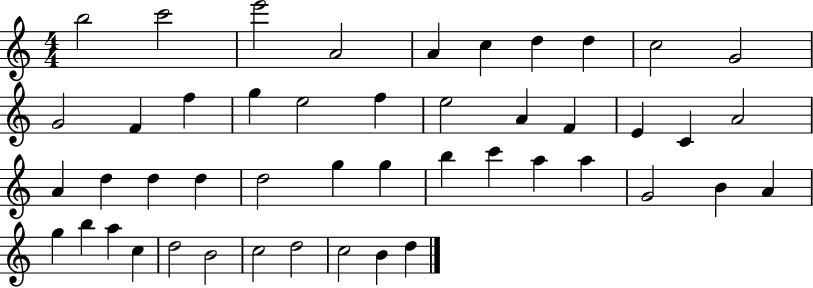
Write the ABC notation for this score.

X:1
T:
M:4/4
L:1/8
K:C
b4 c'4 | e'4 A4 | A2 c2 d2 d2 | c4 G4 |
G4 F2 f2 | g2 e4 f2 | e4 A2 F2 | E2 C2 A4 |
A2 d2 d2 d2 | d4 g2 g2 | b2 c'2 a2 a2 | G4 B2 A2 |
g2 b2 a2 c2 | d4 B4 | c4 d4 | c4 B2 d2 |]